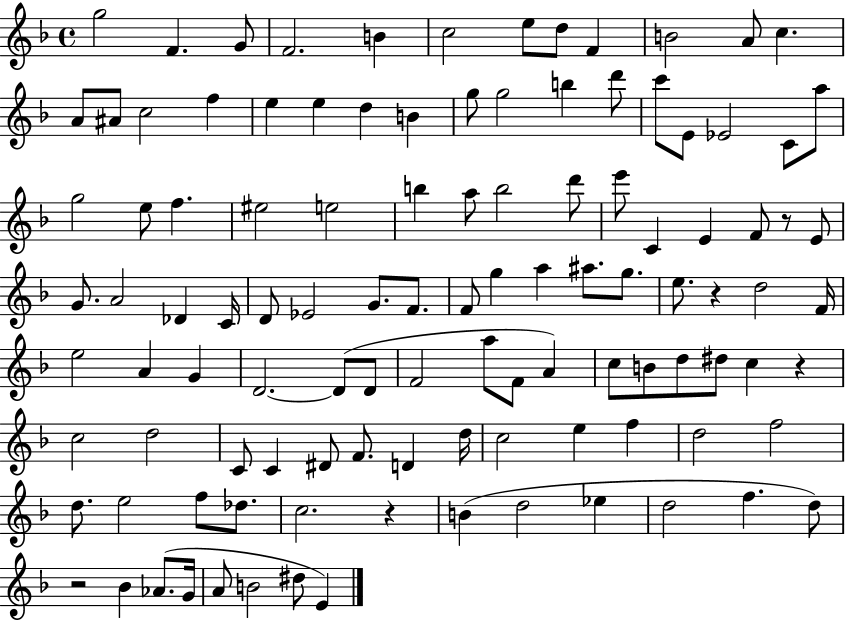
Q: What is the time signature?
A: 4/4